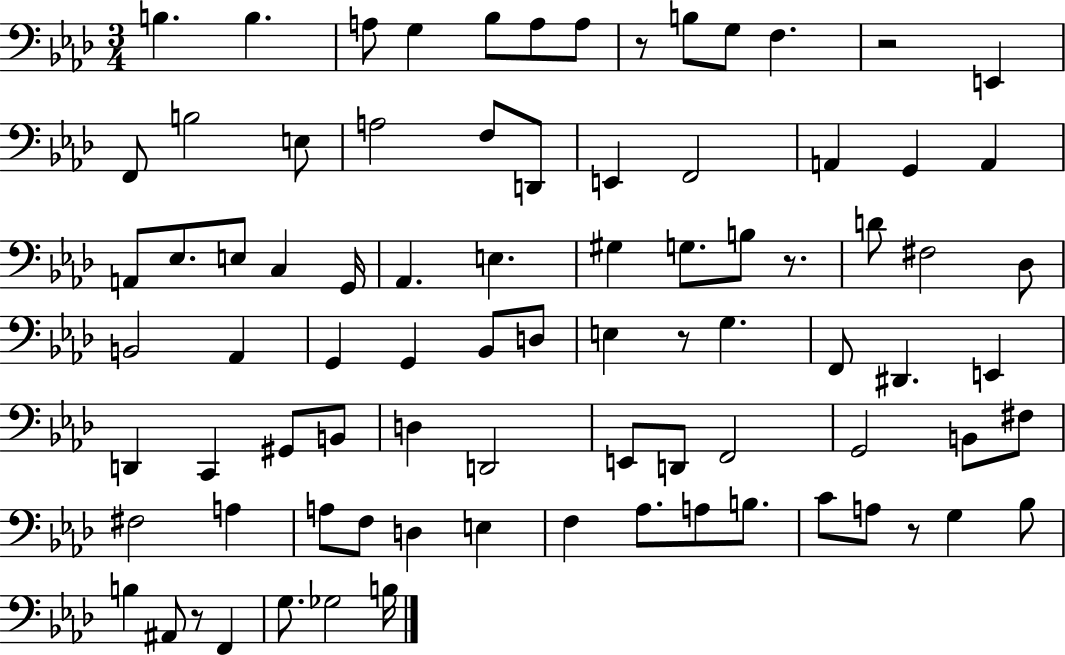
X:1
T:
M:3/4
L:1/8
K:Ab clef=bass
=B,3 =B,3 | =A, G,2 B, =A, =A, | z =B, G, F,3 | z4 =E,,2 |
F,, =B,4 =E, | =A,4 F, =D,, | =E,,2 F,,4 | =A,,2 G,,2 =A,,2 |
=A,, E,3/2 =E, C,2 G,,/2 | A,,3 =E,3 | ^G,2 =G,3/2 =B, z3/2 | =D ^F,4 _D, |
=B,,4 A,,2 | G,,2 G,,2 B,, =D, | =E,2 z G,3 | F,, ^D,,3 =E,,2 |
=D,,2 C,,2 ^G,, =B,, | =D,2 =D,,4 | =E,, =D,, F,,4 | G,,4 =B,, ^F, |
^F,4 =A,2 | =A, F, =D,2 =E,2 | F,2 A,3/2 =A, =B,3/2 | C =A, z G,2 B, |
=B,2 ^A,, z F,,2 | G,3/2 _G,4 =B,/2 |]